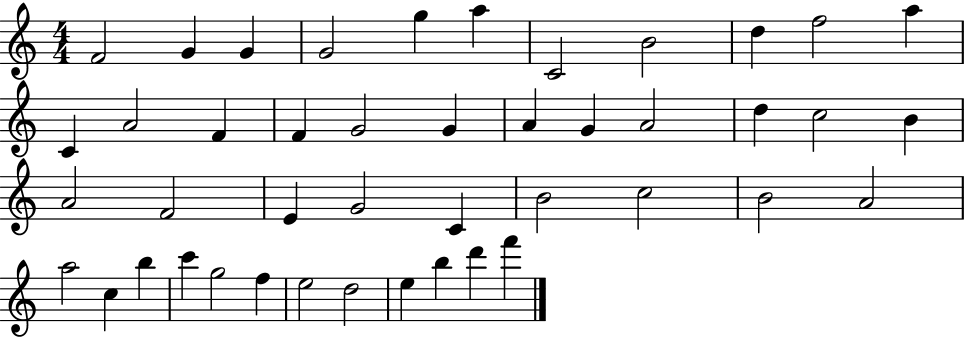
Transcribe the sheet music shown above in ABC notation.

X:1
T:
M:4/4
L:1/8
K:C
F4 G2 G2 | G4 g2 a2 | C4 B4 | d2 f4 a2 |
C2 A4 F2 | F2 G4 G2 | A2 G2 A4 | d2 c4 B2 |
A4 F4 | E2 G4 C2 | B4 c4 | B4 A4 |
a4 c2 b2 | c'2 g4 f2 | e4 d4 | e2 b2 d'2 f'2 |]